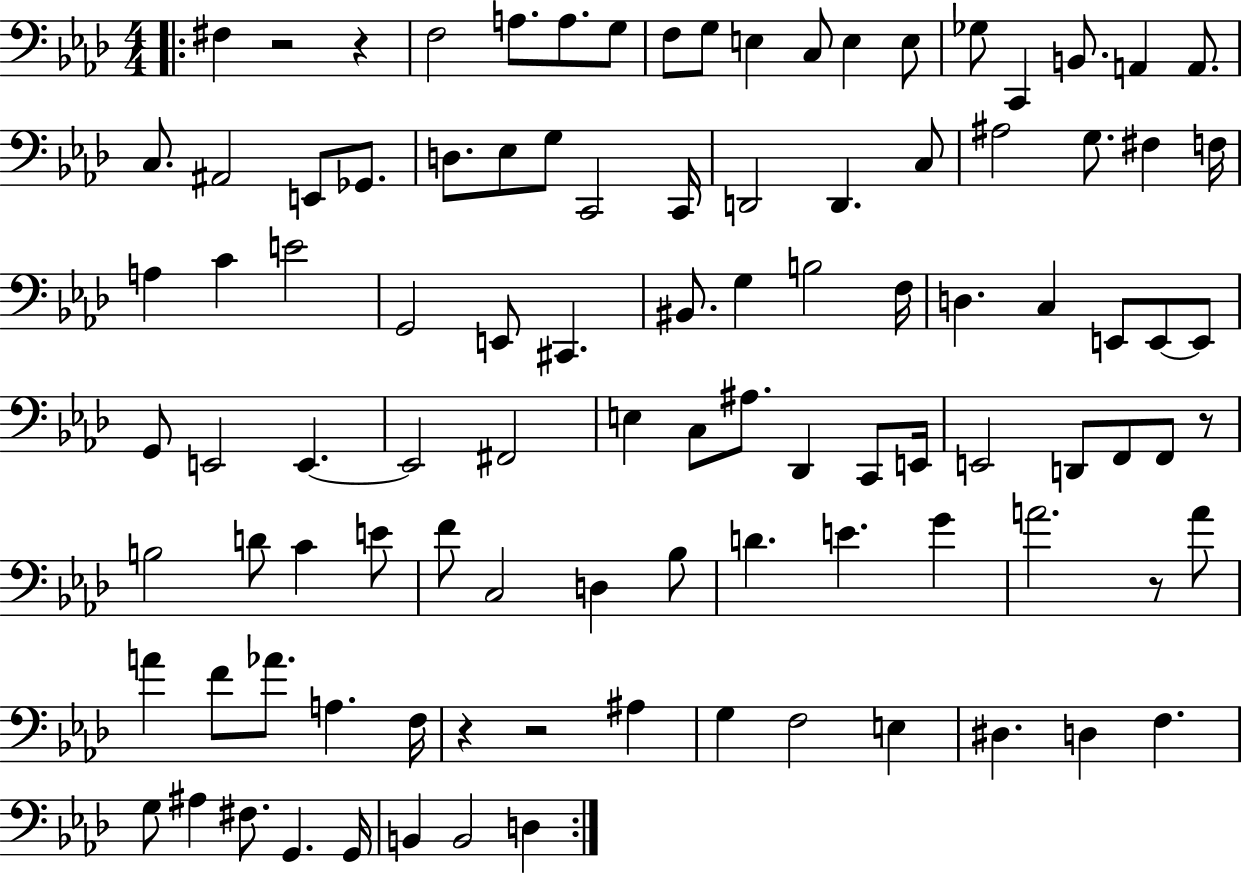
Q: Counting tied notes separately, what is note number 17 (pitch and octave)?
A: C3